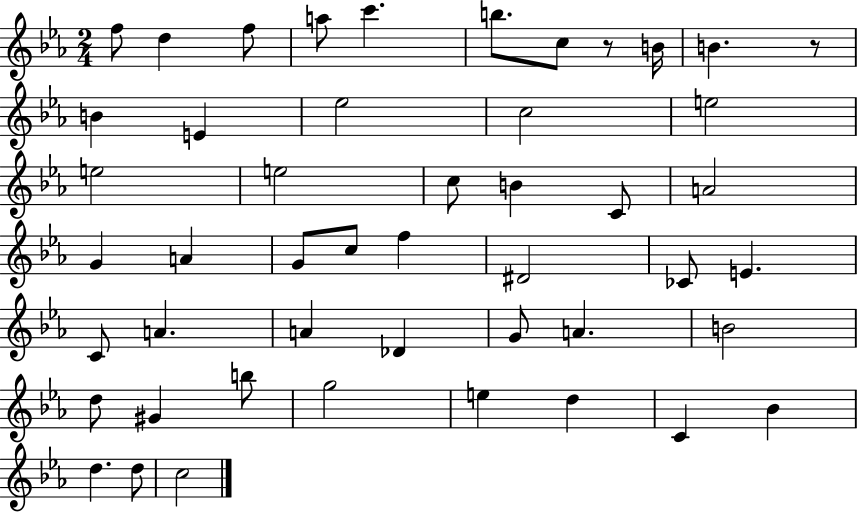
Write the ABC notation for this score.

X:1
T:
M:2/4
L:1/8
K:Eb
f d2 f | =a c'3 | =b3/2 c z =B/2 | =B3 z |
=B2 =E2 | e4 | c4 | =e4 |
=e4 | =e4 | c =B2 C | =A4 |
G2 =A2 | G c f2 | ^D4 | _C =E3 |
C =A3 | =A2 _D2 | G =A3 | =B4 |
d ^G2 =b | g4 | =e2 d2 | C2 B2 |
d3 d | c4 |]